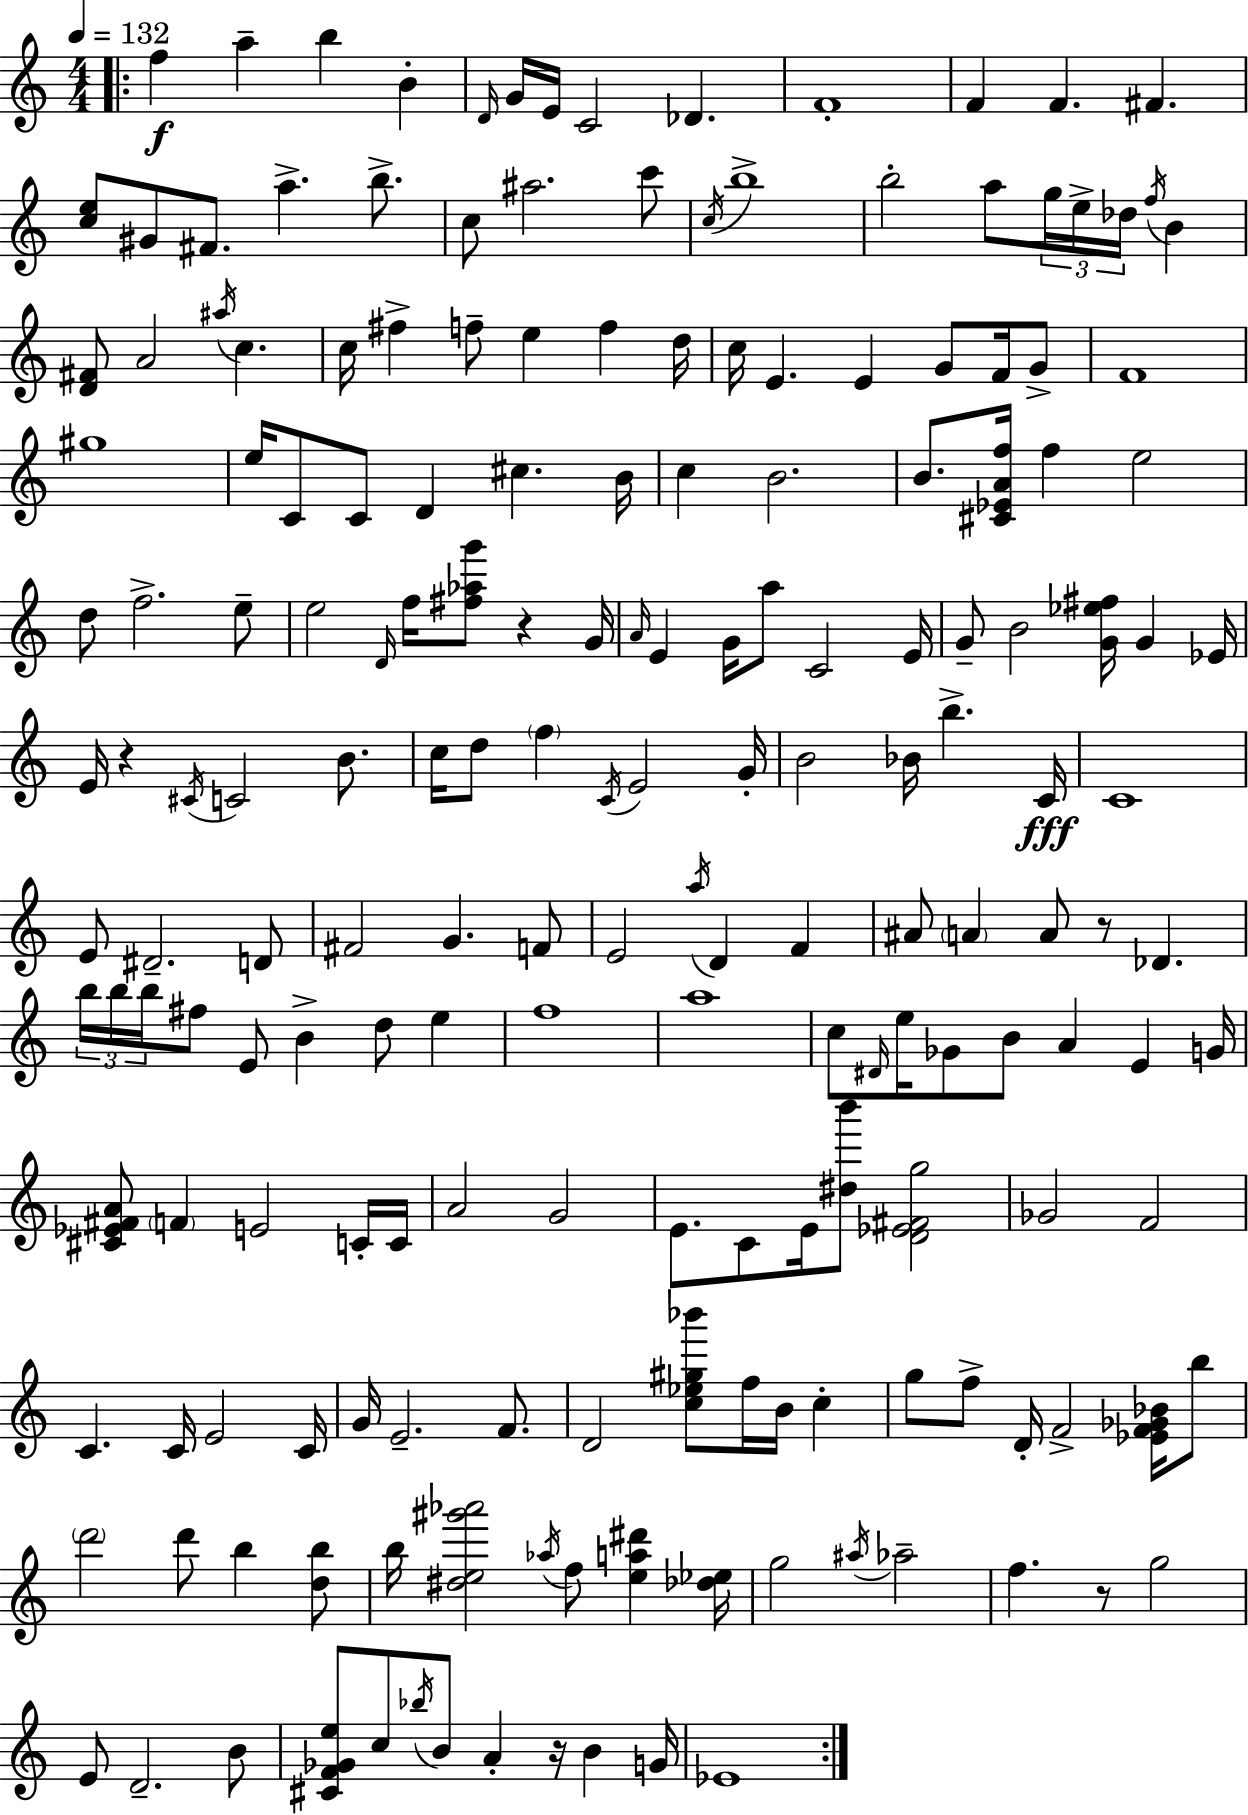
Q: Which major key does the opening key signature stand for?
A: C major